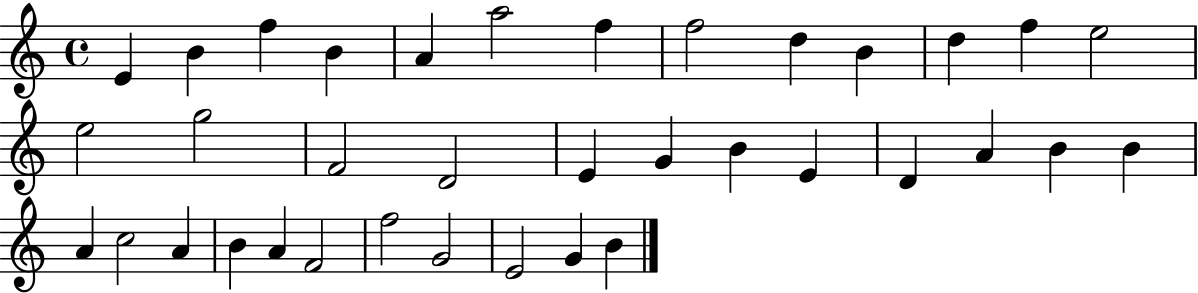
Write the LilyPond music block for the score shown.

{
  \clef treble
  \time 4/4
  \defaultTimeSignature
  \key c \major
  e'4 b'4 f''4 b'4 | a'4 a''2 f''4 | f''2 d''4 b'4 | d''4 f''4 e''2 | \break e''2 g''2 | f'2 d'2 | e'4 g'4 b'4 e'4 | d'4 a'4 b'4 b'4 | \break a'4 c''2 a'4 | b'4 a'4 f'2 | f''2 g'2 | e'2 g'4 b'4 | \break \bar "|."
}